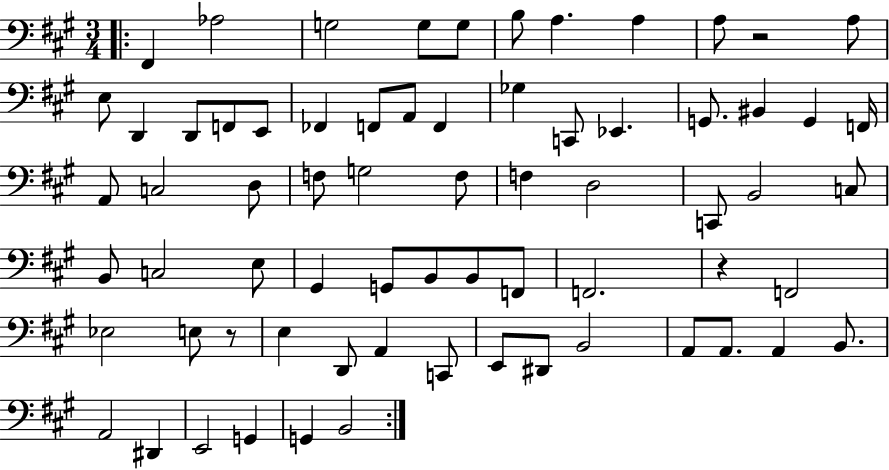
F#2/q Ab3/h G3/h G3/e G3/e B3/e A3/q. A3/q A3/e R/h A3/e E3/e D2/q D2/e F2/e E2/e Fb2/q F2/e A2/e F2/q Gb3/q C2/e Eb2/q. G2/e. B#2/q G2/q F2/s A2/e C3/h D3/e F3/e G3/h F3/e F3/q D3/h C2/e B2/h C3/e B2/e C3/h E3/e G#2/q G2/e B2/e B2/e F2/e F2/h. R/q F2/h Eb3/h E3/e R/e E3/q D2/e A2/q C2/e E2/e D#2/e B2/h A2/e A2/e. A2/q B2/e. A2/h D#2/q E2/h G2/q G2/q B2/h